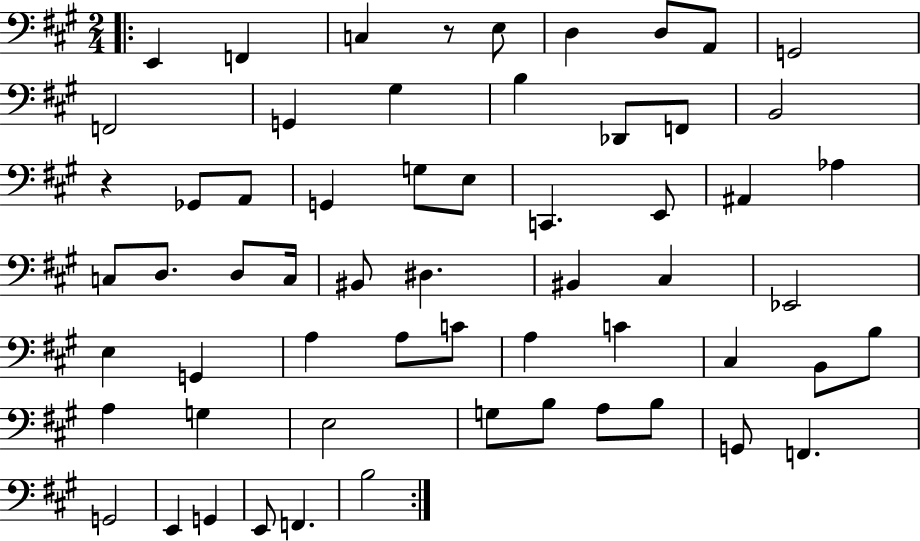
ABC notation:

X:1
T:
M:2/4
L:1/8
K:A clef=bass
|: E,,2 =F,,2 | =C,2 z E, | D,2 D, A,, | =G,,4 |
=F,,4 | =G,,2 ^G,2 | B,2 _D,, =F,, | B,,4 |
z2 _G,, A,, | =G,,2 =G, E, | =C,,3 E,, | ^A,,2 _A,2 |
=C, D,3/2 D, =C,/2 | ^B,, ^D,3 | ^B,,2 C,2 | _E,,4 |
E,2 =G,,2 | A,2 A, =C | A,2 =C2 | C,2 B,, B, |
A,2 =G,2 | E,4 | =G, B, A, B, | =G,, =F,,3 |
=G,,4 | E,,2 =G,,2 | E,, =F,,3 | B,4 :|